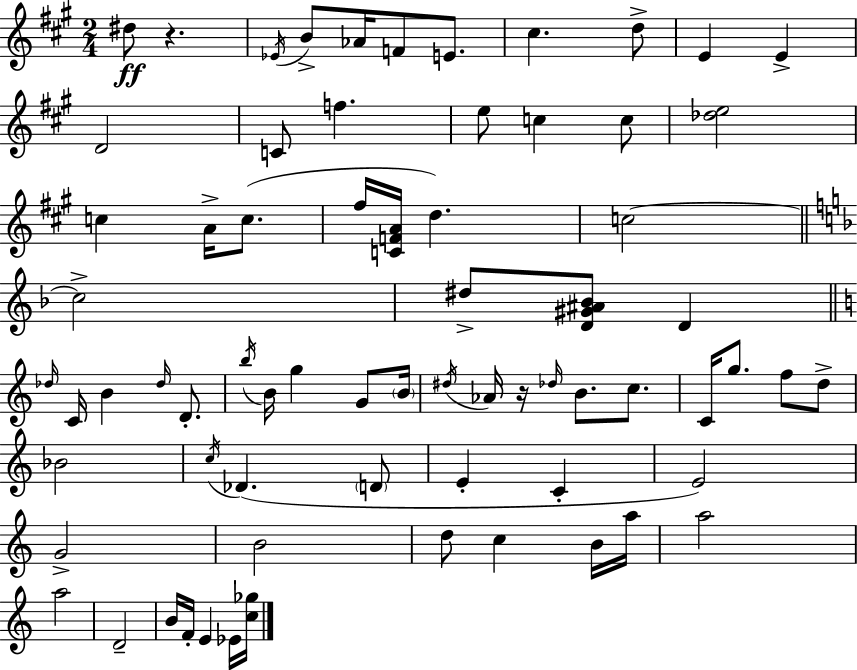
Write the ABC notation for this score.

X:1
T:
M:2/4
L:1/8
K:A
!ff!^d z3 | {/_E/2} !accent!B _A/2 =F =E3/2 | c3 !accent!d | E2 !accent!E2 |
D4 | =C =f3 | e =c2 =c | [_de]4 |
=c2 !accent!A/2 (=c3/2 | f/2 [=C=FA]/2 d3) | =c4- ||
K:F
!accent!c4 | !accent!^d [=D^G^AB] =D2 ||
K:C
{_d/2} C/2 B2 {_d/2} .=D3/2 | {/b/2} B/2 g2 G B/2 | {/^d/2} _A/2 z/2 {_d/2} B3/2 c3/2 | C/2 g3/2 f !accent!d |
_B4 | {/c/2} (_D3 =D | .E2 .C2 | E4) |
!accent!G4 | B4 | d c2 B/2 a/2 | a4 |
a4 | !tenuto!D4 | B/2 .F/2 E2 _E/2 [c_g]/2 |]